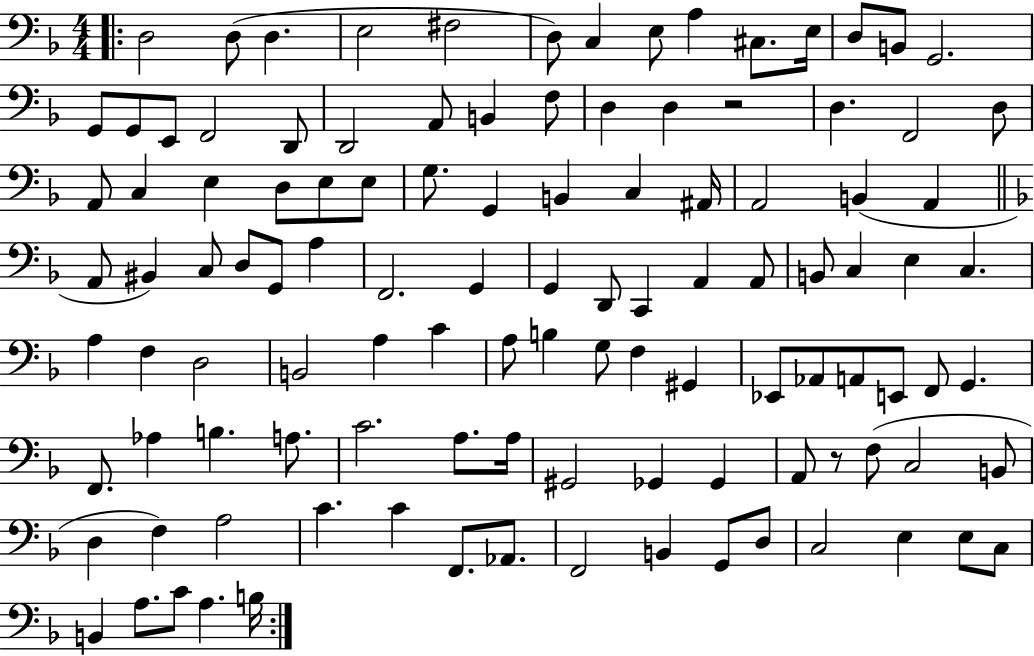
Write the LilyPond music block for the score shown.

{
  \clef bass
  \numericTimeSignature
  \time 4/4
  \key f \major
  \repeat volta 2 { \bar ".|:" d2 d8( d4. | e2 fis2 | d8) c4 e8 a4 cis8. e16 | d8 b,8 g,2. | \break g,8 g,8 e,8 f,2 d,8 | d,2 a,8 b,4 f8 | d4 d4 r2 | d4. f,2 d8 | \break a,8 c4 e4 d8 e8 e8 | g8. g,4 b,4 c4 ais,16 | a,2 b,4( a,4 | \bar "||" \break \key d \minor a,8 bis,4) c8 d8 g,8 a4 | f,2. g,4 | g,4 d,8 c,4 a,4 a,8 | b,8 c4 e4 c4. | \break a4 f4 d2 | b,2 a4 c'4 | a8 b4 g8 f4 gis,4 | ees,8 aes,8 a,8 e,8 f,8 g,4. | \break f,8. aes4 b4. a8. | c'2. a8. a16 | gis,2 ges,4 ges,4 | a,8 r8 f8( c2 b,8 | \break d4 f4) a2 | c'4. c'4 f,8. aes,8. | f,2 b,4 g,8 d8 | c2 e4 e8 c8 | \break b,4 a8. c'8 a4. b16 | }
}